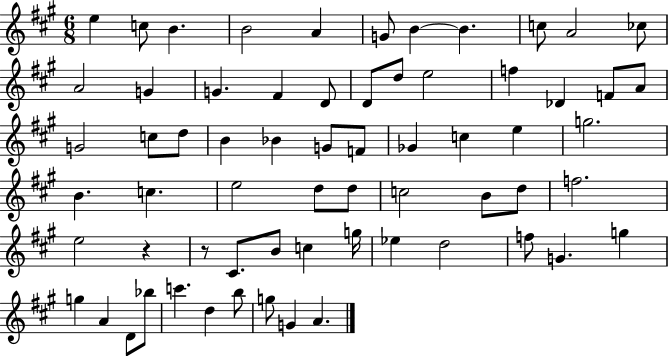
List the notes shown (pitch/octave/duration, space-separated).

E5/q C5/e B4/q. B4/h A4/q G4/e B4/q B4/q. C5/e A4/h Cb5/e A4/h G4/q G4/q. F#4/q D4/e D4/e D5/e E5/h F5/q Db4/q F4/e A4/e G4/h C5/e D5/e B4/q Bb4/q G4/e F4/e Gb4/q C5/q E5/q G5/h. B4/q. C5/q. E5/h D5/e D5/e C5/h B4/e D5/e F5/h. E5/h R/q R/e C#4/e. B4/e C5/q G5/s Eb5/q D5/h F5/e G4/q. G5/q G5/q A4/q D4/e Bb5/e C6/q. D5/q B5/e G5/e G4/q A4/q.